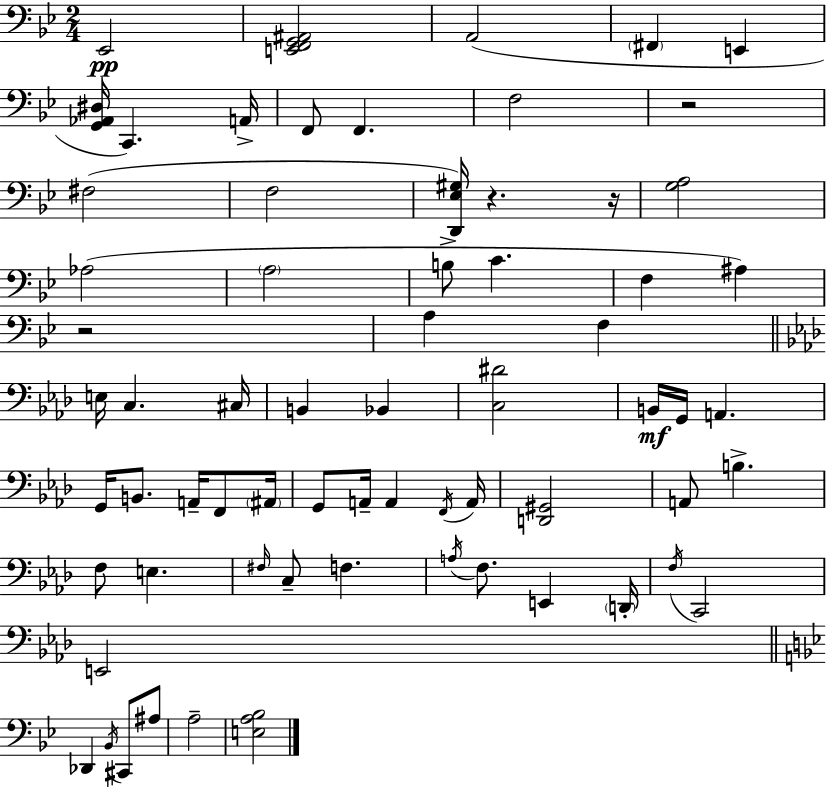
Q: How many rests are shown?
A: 4